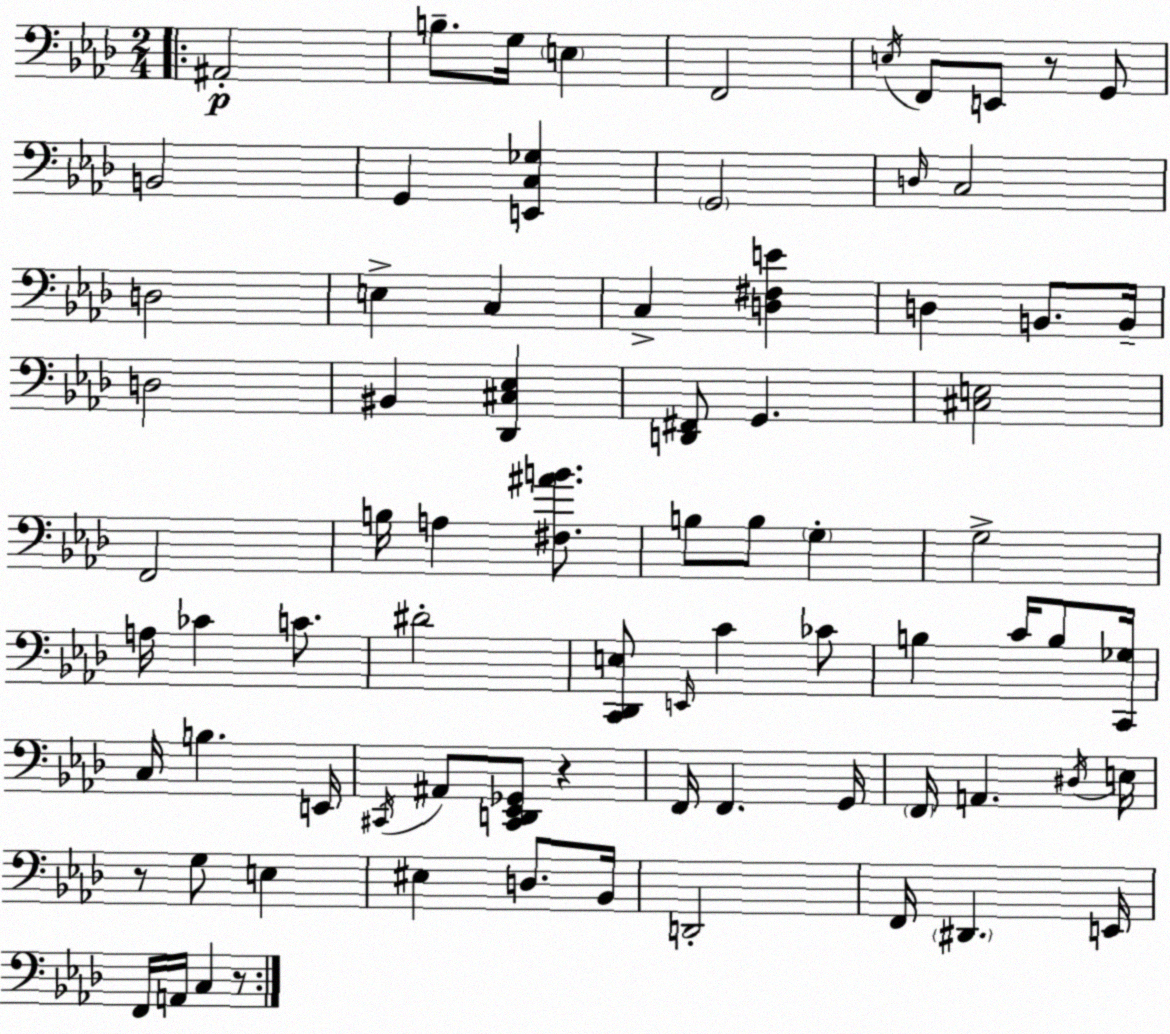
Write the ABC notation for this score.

X:1
T:
M:2/4
L:1/8
K:Fm clef=bass
|: !p!.^A,,4 | !tenuto!=B,3/2 G,/2 =E,2 | F,,4 | {/=E,/2} F,, =E,, z G,, |
=B,,4 | G,,2 [=E,,C,_G,]2 | G,,4 | {=D,/2} C,4 |
=D,4 | !accent!=E,2 C,2 | !accent!C,2 [=D,^F,=E]2 | =D,2 =B,,3/2 !tenuto!=B,,/2 |
=D,4 | ^B,,2 [D,,^C,E,]2 | [=D,,^F,,] G,,3 | [^C,=E,]4 |
F,,4 | =B,/2 =A,2 [^F,^A=B]3/2 | =B, =B, .G,2 | !accent!G,4 |
=A,/2 _C2 =C3/2 | .^D4 | [C,,D,,=E,] {=E,,/2} C2 _C | =B,2 C/2 =B, [C,,_G,]/2 |
C,/2 =B,3 =E,,/2 | {/^C,,/2} ^A,, [^C,,=D,,E,,_G,,] z2 | F,,/2 F,,3 G,,/2 | F,,/2 =A,,3 {/^D,/2} =E,/2 |
z G, =E,2 | ^E,2 =D,3/2 B,,/2 | .=D,,4 | F,,/2 ^D,,3 =E,,/2 |
F,,/2 =A,,/2 C,2 z :|